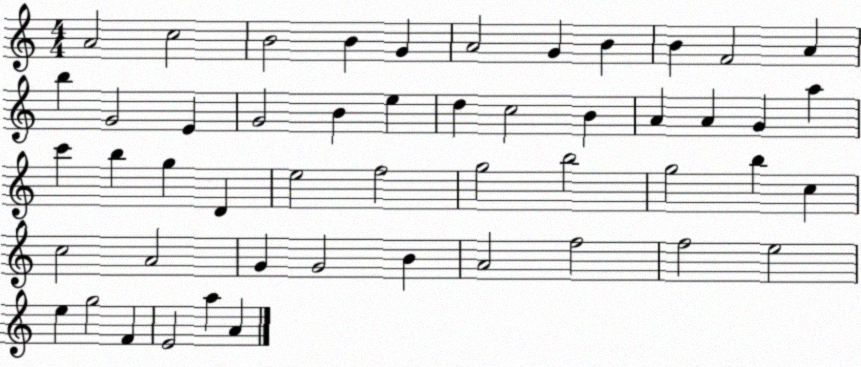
X:1
T:
M:4/4
L:1/8
K:C
A4 c4 | B4 B2 G2 | A4 G2 B2 | B2 F4 A2 |
b2 G4 E2 | G4 B2 e2 | d2 c4 B2 | A2 A2 G2 a2 |
c'2 b2 g2 D2 | e4 f4 | g4 b4 | g4 b2 c2 |
c4 A4 | G2 G4 B2 | A4 f4 | f4 e4 |
e2 g4 F2 | E4 a2 A2 |]